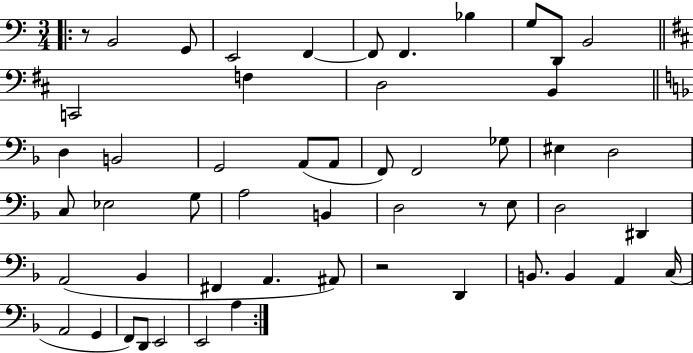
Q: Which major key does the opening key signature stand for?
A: C major